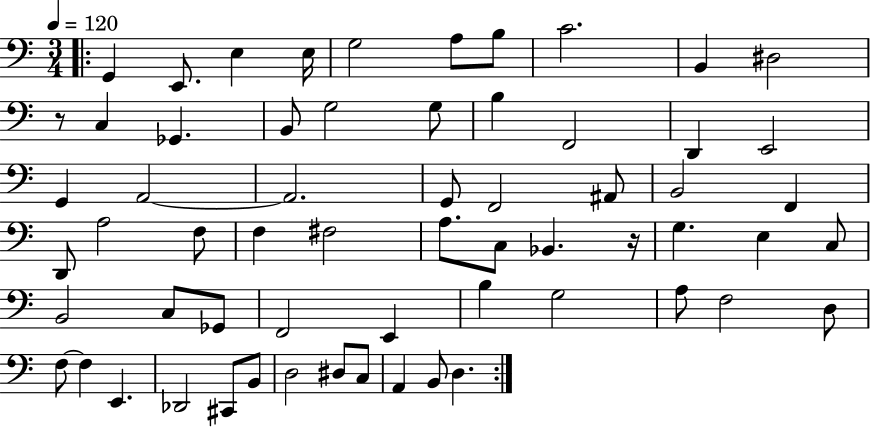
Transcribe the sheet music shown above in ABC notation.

X:1
T:
M:3/4
L:1/8
Q:1/4=120
K:C clef=bass
|: G,,2 E,,3/2 E,2 E,/2 | G,4 A, B, | C6 | B,,2 ^D,4 |
z C,2 _G,,3 | B,, G,4 G, | B,2 F,,4 | D,,2 E,,4 |
G,,2 A,,4- | A,,6 | G,, F,,4 ^A,, | B,,4 F,,2 |
D,, A,4 F, | F,2 ^F,4 | A,3/2 C, _B,,3 z/2 | G,3 E,2 C, |
B,,4 C, _G,, | F,,4 E,,2 | B,2 G,4 | A, F,4 D, |
F,- F,2 E,,3 | _D,,4 ^C,, B,, | D,4 ^D, C, | A,,2 B,, D,3 :|